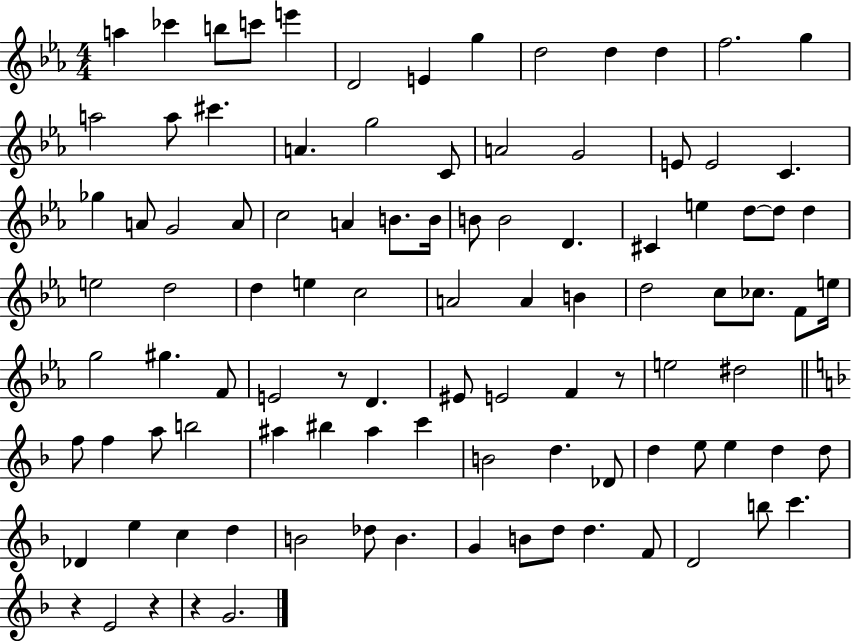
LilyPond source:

{
  \clef treble
  \numericTimeSignature
  \time 4/4
  \key ees \major
  a''4 ces'''4 b''8 c'''8 e'''4 | d'2 e'4 g''4 | d''2 d''4 d''4 | f''2. g''4 | \break a''2 a''8 cis'''4. | a'4. g''2 c'8 | a'2 g'2 | e'8 e'2 c'4. | \break ges''4 a'8 g'2 a'8 | c''2 a'4 b'8. b'16 | b'8 b'2 d'4. | cis'4 e''4 d''8~ d''8 d''4 | \break e''2 d''2 | d''4 e''4 c''2 | a'2 a'4 b'4 | d''2 c''8 ces''8. f'8 e''16 | \break g''2 gis''4. f'8 | e'2 r8 d'4. | eis'8 e'2 f'4 r8 | e''2 dis''2 | \break \bar "||" \break \key f \major f''8 f''4 a''8 b''2 | ais''4 bis''4 ais''4 c'''4 | b'2 d''4. des'8 | d''4 e''8 e''4 d''4 d''8 | \break des'4 e''4 c''4 d''4 | b'2 des''8 b'4. | g'4 b'8 d''8 d''4. f'8 | d'2 b''8 c'''4. | \break r4 e'2 r4 | r4 g'2. | \bar "|."
}